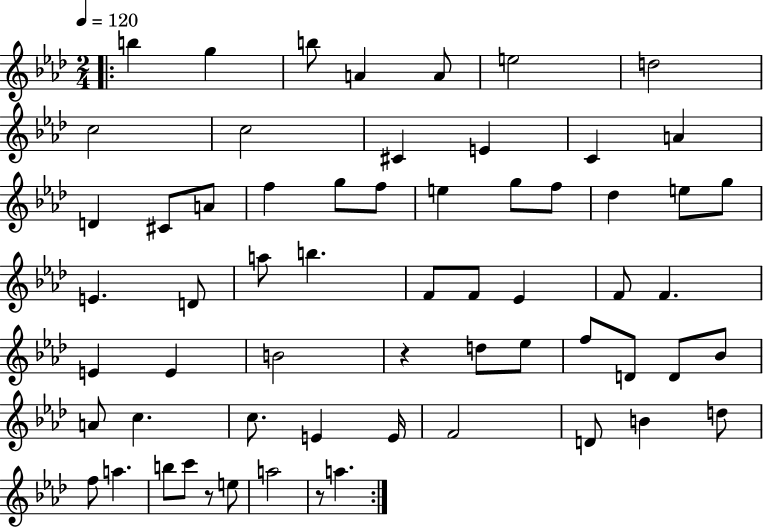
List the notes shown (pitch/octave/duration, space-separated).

B5/q G5/q B5/e A4/q A4/e E5/h D5/h C5/h C5/h C#4/q E4/q C4/q A4/q D4/q C#4/e A4/e F5/q G5/e F5/e E5/q G5/e F5/e Db5/q E5/e G5/e E4/q. D4/e A5/e B5/q. F4/e F4/e Eb4/q F4/e F4/q. E4/q E4/q B4/h R/q D5/e Eb5/e F5/e D4/e D4/e Bb4/e A4/e C5/q. C5/e. E4/q E4/s F4/h D4/e B4/q D5/e F5/e A5/q. B5/e C6/e R/e E5/e A5/h R/e A5/q.